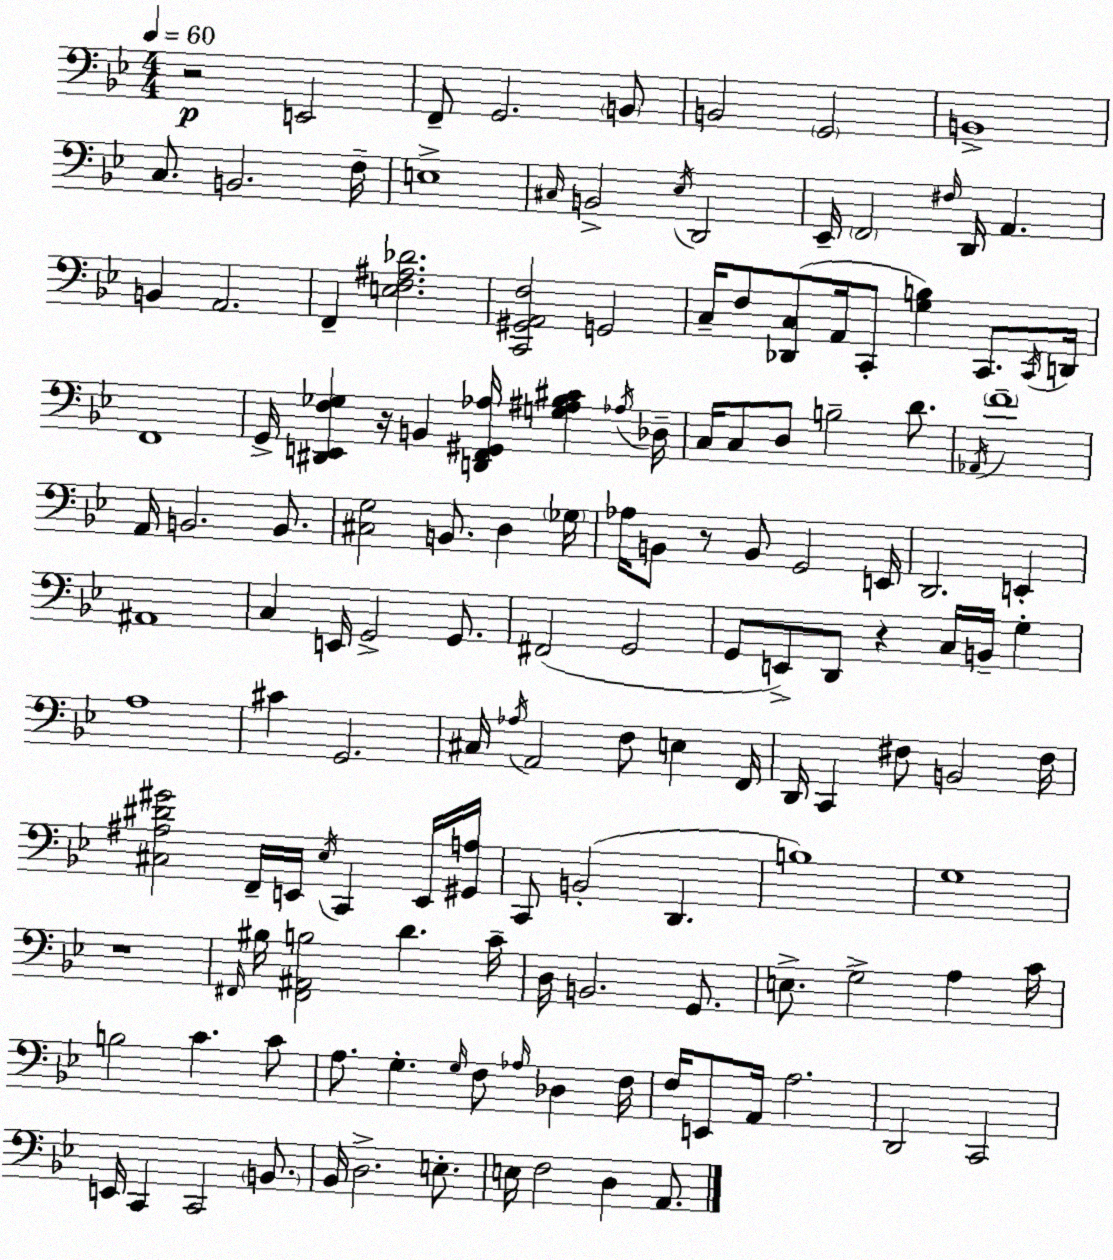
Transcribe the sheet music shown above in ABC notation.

X:1
T:
M:4/4
L:1/8
Q:1/4=60
K:Bb clef=bass
!p!z4 =E,,4 | !tenuto!F,, G,,6 =B,, | =B,,4 G,,4 | !accent!=B,,8 |
C,3/2 =B,,6 !tenuto!F,/2 | !accent!=E,8 | {^C,/2} !accent!=B,,4 {/E,/2} D,,4 | !tenuto!E,,/2 F,,4 {^F,/2} D,,/2 A,,3 |
=B,,2 A,,6 | !tenuto!F,,2 [=E,F,^A,_D]6 | [C,,^G,,A,,F,]4 =G,,4 | !tenuto!C,/2 F, ([_D,,C,] A,,/2 .C,, [G,=B,]2) C,,3/2 {/C,,/2} =D,,/2 |
F,,8 | !accent!G,,/2 [^D,,=E,,F,_G,]2 z/2 =B,,2 [=D,,F,,^G,,_A,]/2 [=G,^A,_B,^C]2 {/_A,/2} !tenuto!_D,/2 | C,/2 C, D, !tenuto!=B,4 D3/2 | {/_A,,/2} !tenuto!F8 |
A,,/2 =B,,6 =B,,3/2 | [^C,G,]4 =B,,3/2 D,2 _G,/2 | _A,/2 =B,, z =B,, G,,4 =E,,/2 | D,,6 .=E,,2 |
^A,,8 | C,2 =E,,/2 !accent!G,,4 G,,3/2 | (^F,,4 G,,4 | G,, !accent!=E,,) D,, z2 C,/2 !tenuto!=B,,/2 .G,2 |
A,8 | ^C2 G,,6 | ^C,/2 {/_A,/2} =A,,4 F, =E,2 F,,/2 | D,,/2 C,,2 ^F, =B,,4 ^F,/2 |
[^C,^A,^D^G]4 !tenuto!F,,/2 =E,,/2 {/_E,/2} =C,,2 =E,,/2 [^G,,=A,]/2 | C,, (.=B,,4 D,,3 | =B,8) | G,8 |
z8 | {^F,,/2} ^B,/2 [^F,,^A,,=B,]4 D3 !tenuto!C/2 | D,/2 =B,,6 G,,3/2 | !accent!=E,3/2 !accent!G,4 A,2 C/2 |
=B,4 C3 C | A,3/2 .G,3 {G,/2} F, {_A,/2} _D,2 F,/2 | F,/2 =E,, A,,/2 A,6 | D,,4 C,,4 |
=E,,/2 C,,2 C,,4 =B,,3/2 | B,,/2 !accent!D,6 .=E,3/2 | =E,/2 F,4 D,2 A,,3/2 |]